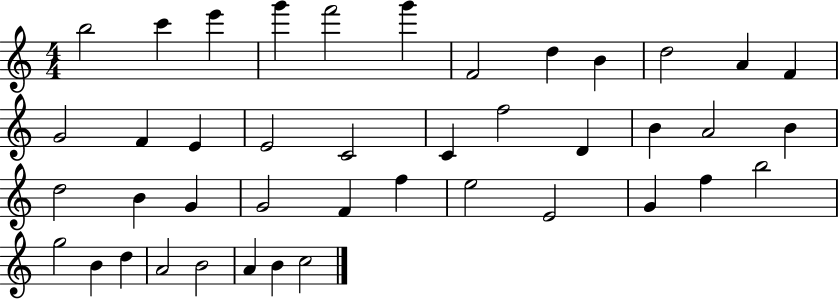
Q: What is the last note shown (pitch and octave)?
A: C5